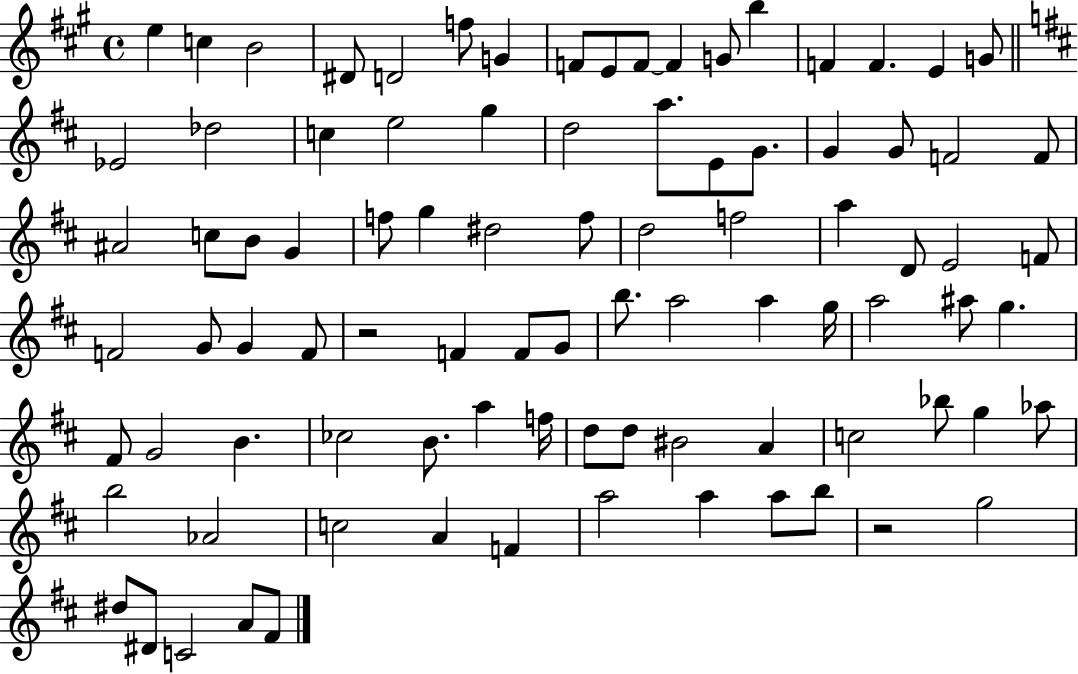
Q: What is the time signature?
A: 4/4